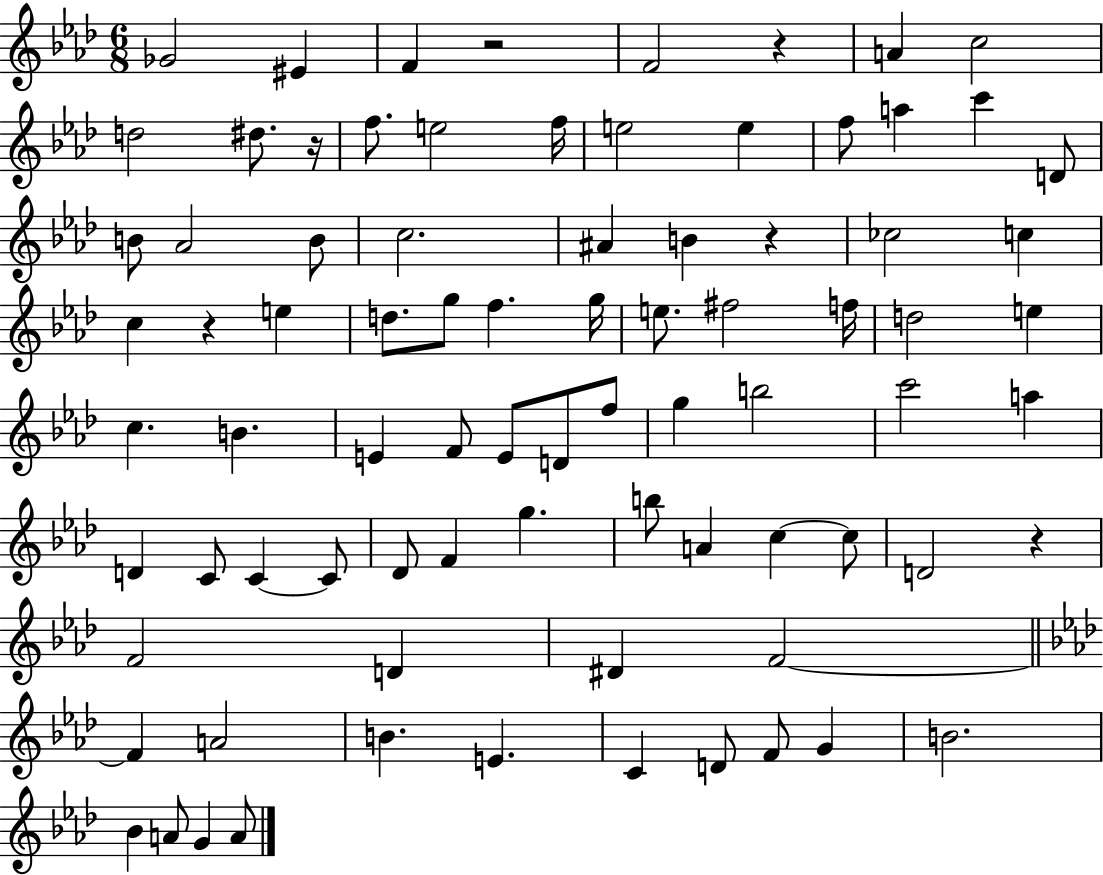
Gb4/h E#4/q F4/q R/h F4/h R/q A4/q C5/h D5/h D#5/e. R/s F5/e. E5/h F5/s E5/h E5/q F5/e A5/q C6/q D4/e B4/e Ab4/h B4/e C5/h. A#4/q B4/q R/q Cb5/h C5/q C5/q R/q E5/q D5/e. G5/e F5/q. G5/s E5/e. F#5/h F5/s D5/h E5/q C5/q. B4/q. E4/q F4/e E4/e D4/e F5/e G5/q B5/h C6/h A5/q D4/q C4/e C4/q C4/e Db4/e F4/q G5/q. B5/e A4/q C5/q C5/e D4/h R/q F4/h D4/q D#4/q F4/h F4/q A4/h B4/q. E4/q. C4/q D4/e F4/e G4/q B4/h. Bb4/q A4/e G4/q A4/e